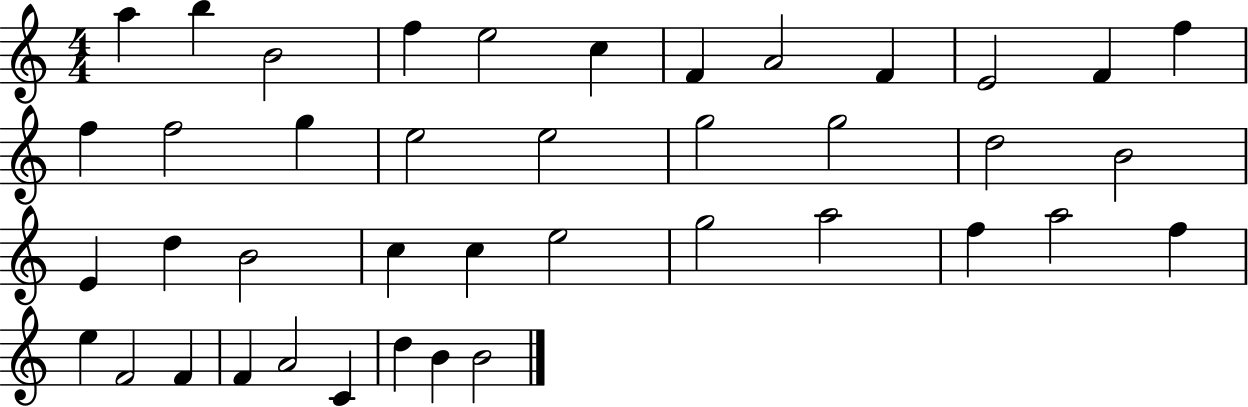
A5/q B5/q B4/h F5/q E5/h C5/q F4/q A4/h F4/q E4/h F4/q F5/q F5/q F5/h G5/q E5/h E5/h G5/h G5/h D5/h B4/h E4/q D5/q B4/h C5/q C5/q E5/h G5/h A5/h F5/q A5/h F5/q E5/q F4/h F4/q F4/q A4/h C4/q D5/q B4/q B4/h